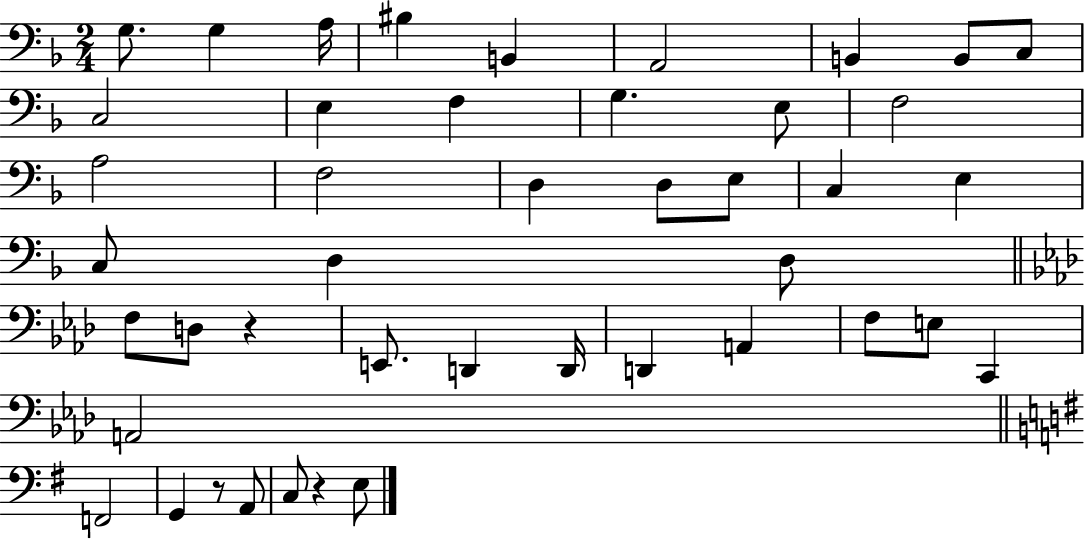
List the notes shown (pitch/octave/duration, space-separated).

G3/e. G3/q A3/s B#3/q B2/q A2/h B2/q B2/e C3/e C3/h E3/q F3/q G3/q. E3/e F3/h A3/h F3/h D3/q D3/e E3/e C3/q E3/q C3/e D3/q D3/e F3/e D3/e R/q E2/e. D2/q D2/s D2/q A2/q F3/e E3/e C2/q A2/h F2/h G2/q R/e A2/e C3/e R/q E3/e